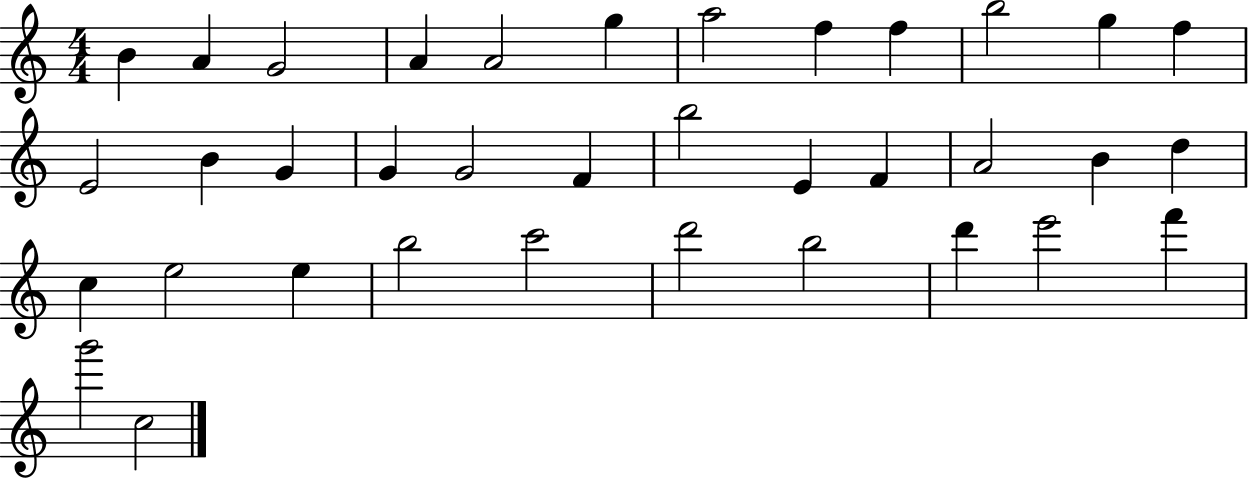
{
  \clef treble
  \numericTimeSignature
  \time 4/4
  \key c \major
  b'4 a'4 g'2 | a'4 a'2 g''4 | a''2 f''4 f''4 | b''2 g''4 f''4 | \break e'2 b'4 g'4 | g'4 g'2 f'4 | b''2 e'4 f'4 | a'2 b'4 d''4 | \break c''4 e''2 e''4 | b''2 c'''2 | d'''2 b''2 | d'''4 e'''2 f'''4 | \break g'''2 c''2 | \bar "|."
}